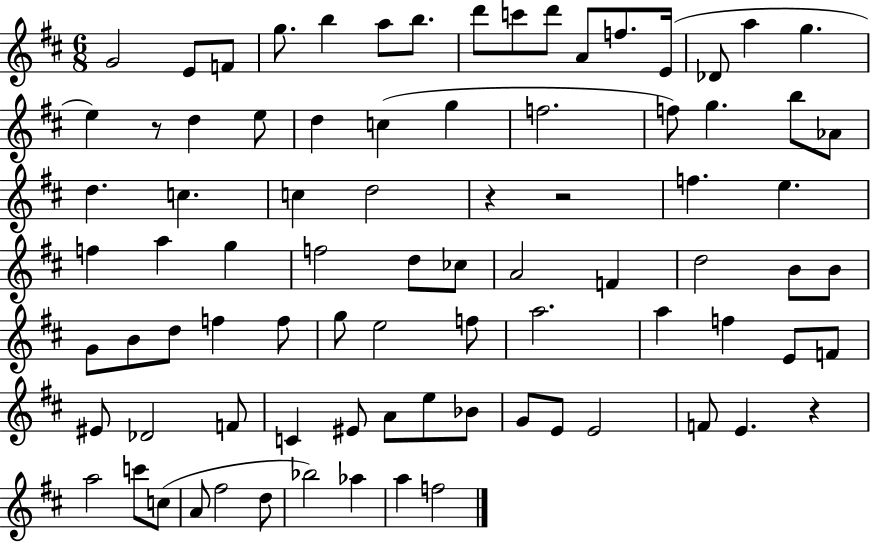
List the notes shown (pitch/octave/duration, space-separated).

G4/h E4/e F4/e G5/e. B5/q A5/e B5/e. D6/e C6/e D6/e A4/e F5/e. E4/s Db4/e A5/q G5/q. E5/q R/e D5/q E5/e D5/q C5/q G5/q F5/h. F5/e G5/q. B5/e Ab4/e D5/q. C5/q. C5/q D5/h R/q R/h F5/q. E5/q. F5/q A5/q G5/q F5/h D5/e Cb5/e A4/h F4/q D5/h B4/e B4/e G4/e B4/e D5/e F5/q F5/e G5/e E5/h F5/e A5/h. A5/q F5/q E4/e F4/e E#4/e Db4/h F4/e C4/q E#4/e A4/e E5/e Bb4/e G4/e E4/e E4/h F4/e E4/q. R/q A5/h C6/e C5/e A4/e F#5/h D5/e Bb5/h Ab5/q A5/q F5/h